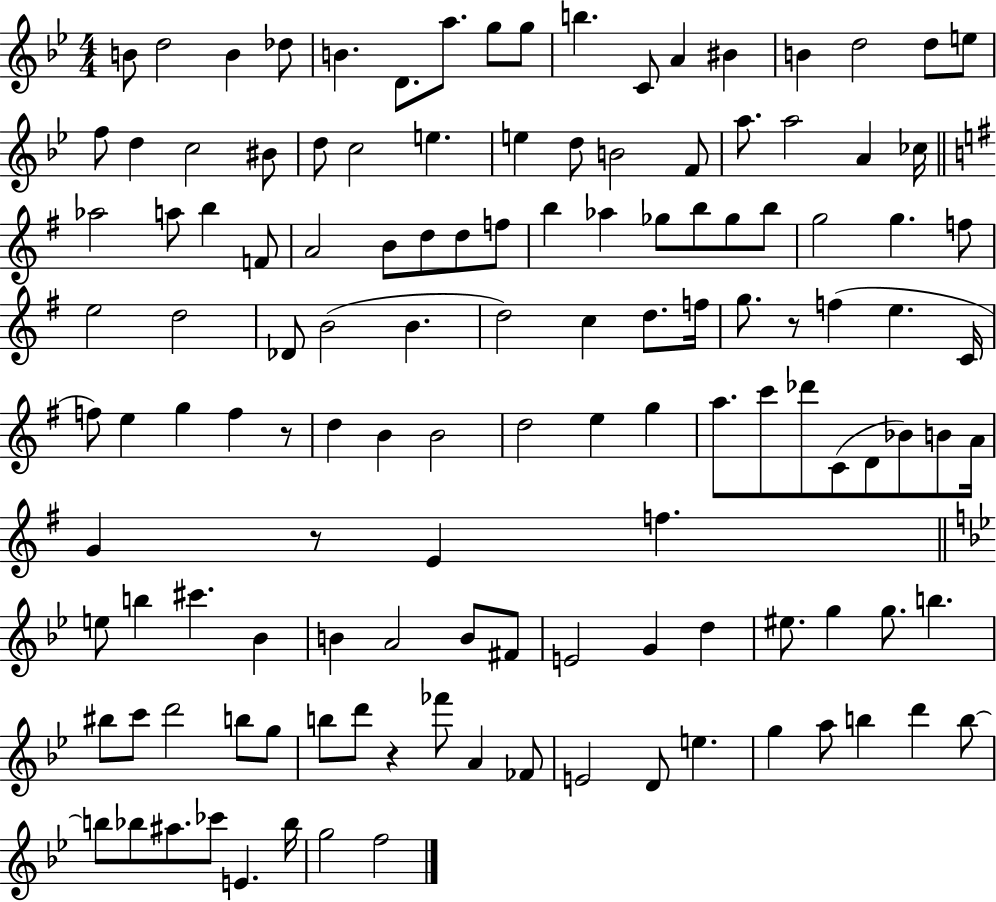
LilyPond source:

{
  \clef treble
  \numericTimeSignature
  \time 4/4
  \key bes \major
  b'8 d''2 b'4 des''8 | b'4. d'8. a''8. g''8 g''8 | b''4. c'8 a'4 bis'4 | b'4 d''2 d''8 e''8 | \break f''8 d''4 c''2 bis'8 | d''8 c''2 e''4. | e''4 d''8 b'2 f'8 | a''8. a''2 a'4 ces''16 | \break \bar "||" \break \key g \major aes''2 a''8 b''4 f'8 | a'2 b'8 d''8 d''8 f''8 | b''4 aes''4 ges''8 b''8 ges''8 b''8 | g''2 g''4. f''8 | \break e''2 d''2 | des'8 b'2( b'4. | d''2) c''4 d''8. f''16 | g''8. r8 f''4( e''4. c'16 | \break f''8) e''4 g''4 f''4 r8 | d''4 b'4 b'2 | d''2 e''4 g''4 | a''8. c'''8 des'''8 c'8( d'8 bes'8) b'8 a'16 | \break g'4 r8 e'4 f''4. | \bar "||" \break \key bes \major e''8 b''4 cis'''4. bes'4 | b'4 a'2 b'8 fis'8 | e'2 g'4 d''4 | eis''8. g''4 g''8. b''4. | \break bis''8 c'''8 d'''2 b''8 g''8 | b''8 d'''8 r4 fes'''8 a'4 fes'8 | e'2 d'8 e''4. | g''4 a''8 b''4 d'''4 b''8~ | \break b''8 bes''8 ais''8. ces'''8 e'4. bes''16 | g''2 f''2 | \bar "|."
}